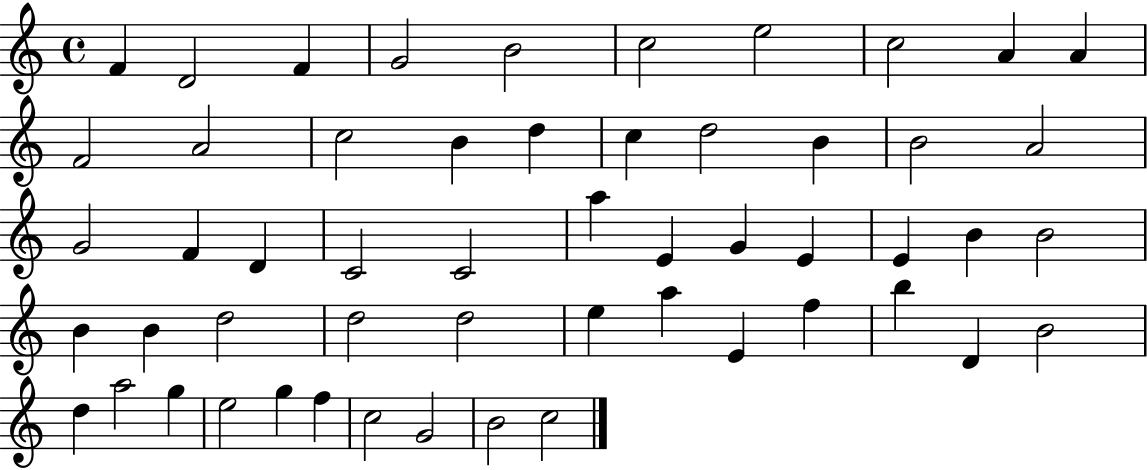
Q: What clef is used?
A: treble